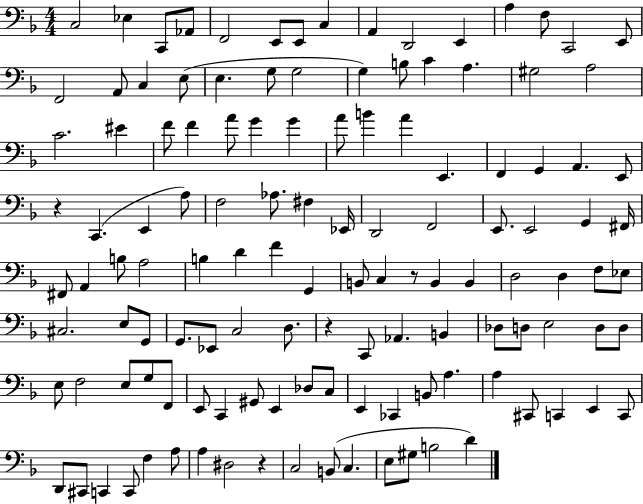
{
  \clef bass
  \numericTimeSignature
  \time 4/4
  \key f \major
  c2 ees4 c,8 aes,8 | f,2 e,8 e,8 c4 | a,4 d,2 e,4 | a4 f8 c,2 e,8 | \break f,2 a,8 c4 e8( | e4. g8 g2 | g4) b8 c'4 a4. | gis2 a2 | \break c'2. eis'4 | f'8 f'4 a'8 g'4 g'4 | a'8 b'4 a'4 e,4. | f,4 g,4 a,4. e,8 | \break r4 c,4.( e,4 a8) | f2 aes8. fis4 ees,16 | d,2 f,2 | e,8. e,2 g,4 fis,16 | \break fis,8 a,4 b8 a2 | b4 d'4 f'4 g,4 | b,8 c4 r8 b,4 b,4 | d2 d4 f8 ees8 | \break cis2. e8 g,8 | g,8. ees,8 c2 d8. | r4 c,8 aes,4. b,4 | des8 d8 e2 d8 d8 | \break e8 f2 e8 g8 f,8 | e,8 c,4 gis,8 e,4 des8 c8 | e,4 ces,4 b,8 a4. | a4 cis,8 c,4 e,4 c,8 | \break d,8 cis,8 c,4 c,8 f4 a8 | a4 dis2 r4 | c2 b,8( c4. | e8 gis8 b2 d'4) | \break \bar "|."
}